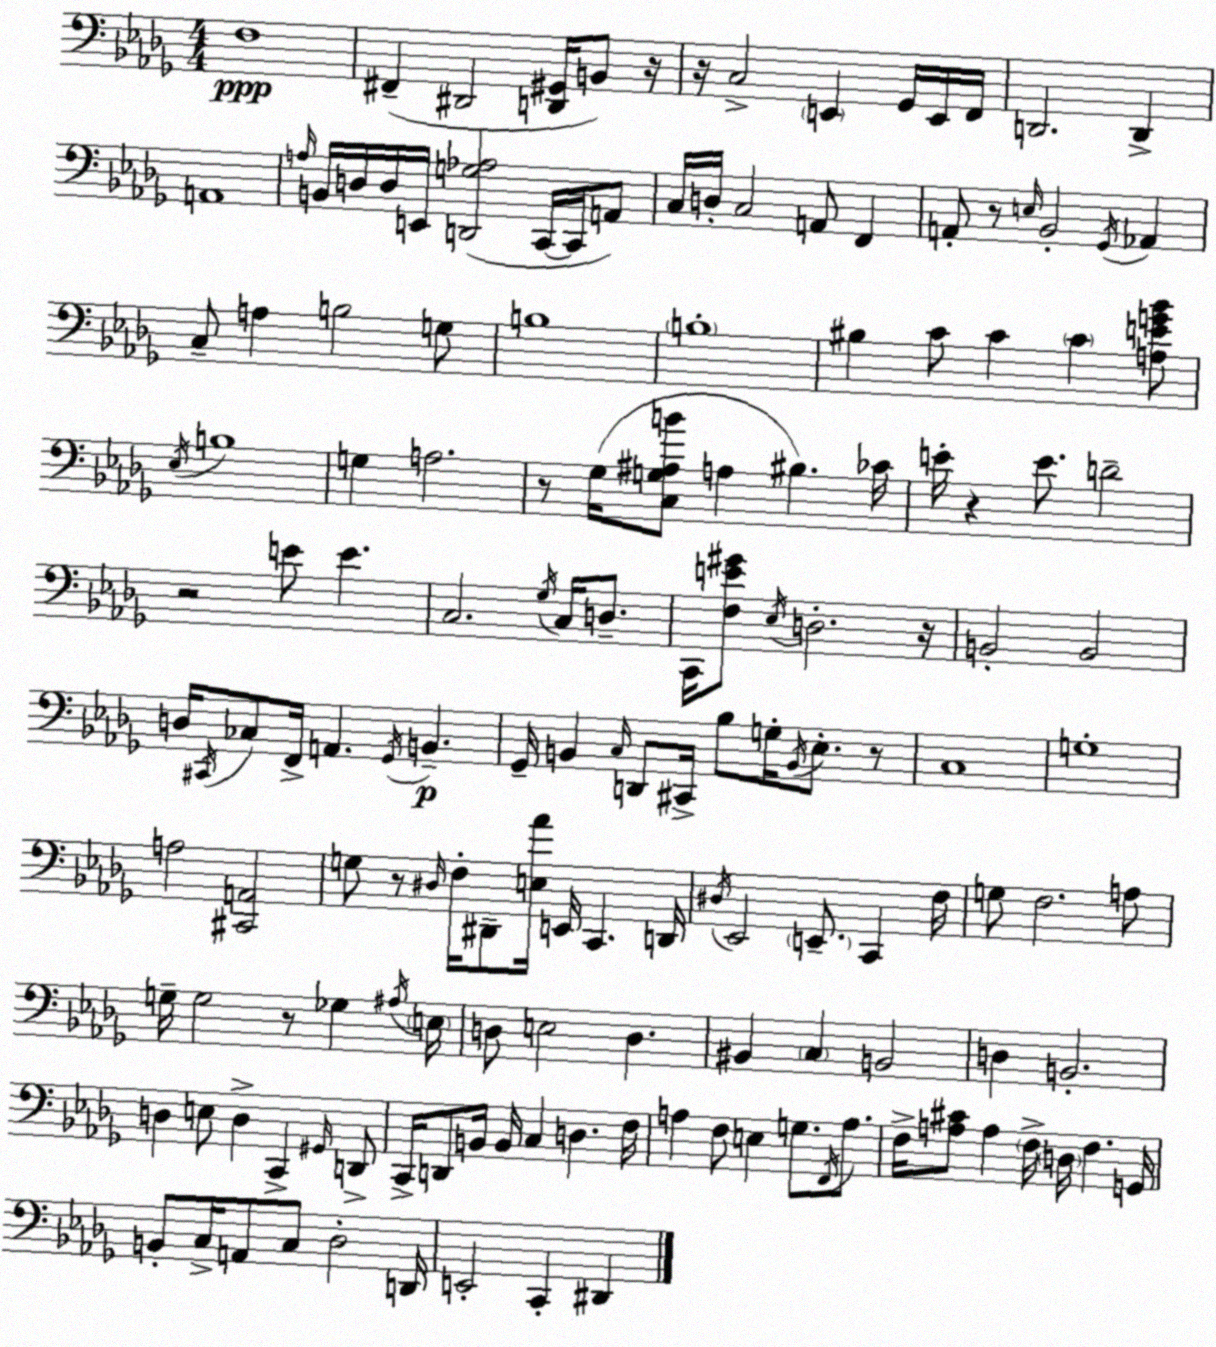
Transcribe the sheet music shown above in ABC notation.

X:1
T:
M:4/4
L:1/8
K:Bbm clef=bass
!ppp!F,8 | (!tenuto!^F,,2 ^D,,4 [=D,,^G,,]/2 =B,,) z/2 | z/2 !accent!C,4 =E,,2 G,,/2 =E,,/2 F,,/2 | =D,,6 !accent!=D,,2 |
=A,,8 | {=A,/2} =B,,/2 =D,/2 =D,/2 =E,,/2 ([=D,,=G,_A,]4 C,,/2- C,,/2 =A,,) | C,/2 .=D,/2 C,4 =A,, F,,2 | .=A,, z {=E,/2} .B,,4 {/G,,/2} _A,,2 |
!tenuto!C, =A,2 =B,4 =G, | =B,8 | .=B,8 | ^B,2 C C2 C2 [=A,=E=G_B] |
{/E,/2} =B,8 | =G,2 =A,6 | z (G,/2 [C,=G,^A,=B] =A,2 ^B,3) _C/2 | .=E/2 z2 =E3/2 !tenuto!=D4 |
z4 =E =E3 | C,6 {/G,/2} C,/2 !tenuto!=D,3/2 | C,,/2 [F,=E^G] {/_E,/2} .=D,6 z/2 | .=B,,4 =B,,4 |
=D,/2 {/^C,,/2} _C, !accent!F,,/2 =A,,3 {/G,,/2} !p!!tenuto!=B,,3 | !tenuto!G,,/2 =B,,2 {C,/2} =D,, !accent!^C,,/2 _B, .=G,/2 {/=B,,/2} .E,3/2 z | C,8 | .=G,8 |
=A,4 [^C,,=A,,]4 | =G, z {^D,/2} .F,/2 !tenuto!^D,, [=E,A]/2 =E,,/2 C,,3 =D,,/2 | {/^D,/2} E,,4 !tenuto!=E,,3/2 C,,2 F,/2 | =G, F,6 =A, |
!tenuto!=G,/2 =G,4 z _G,2 {/^A,/2} =E,/2 | =D, =E,4 =D,3 | ^B,,2 C,2 =B,,4 | =D,2 .=B,,6 |
=D,2 =E, !accent!=D,2 !accent!C,,2 {^G,,/2} !accent!=D,, | !accent!C,,/2 =D,, =B,,/2 =B,,/2 C,2 =D,3 F,/2 | =A,2 F, =E,2 =G,3/2 {/F,,/2} =A,3/2 | !accent!F,/2 [=A,^C] =A,2 !accent!F,/2 =D,/2 F,3 =G,,/2 |
.=B,, !accent!C,/2 =A,, C, .D,4 =D,,/2 | .=E,,4 .C,,2 ^D,,2 |]